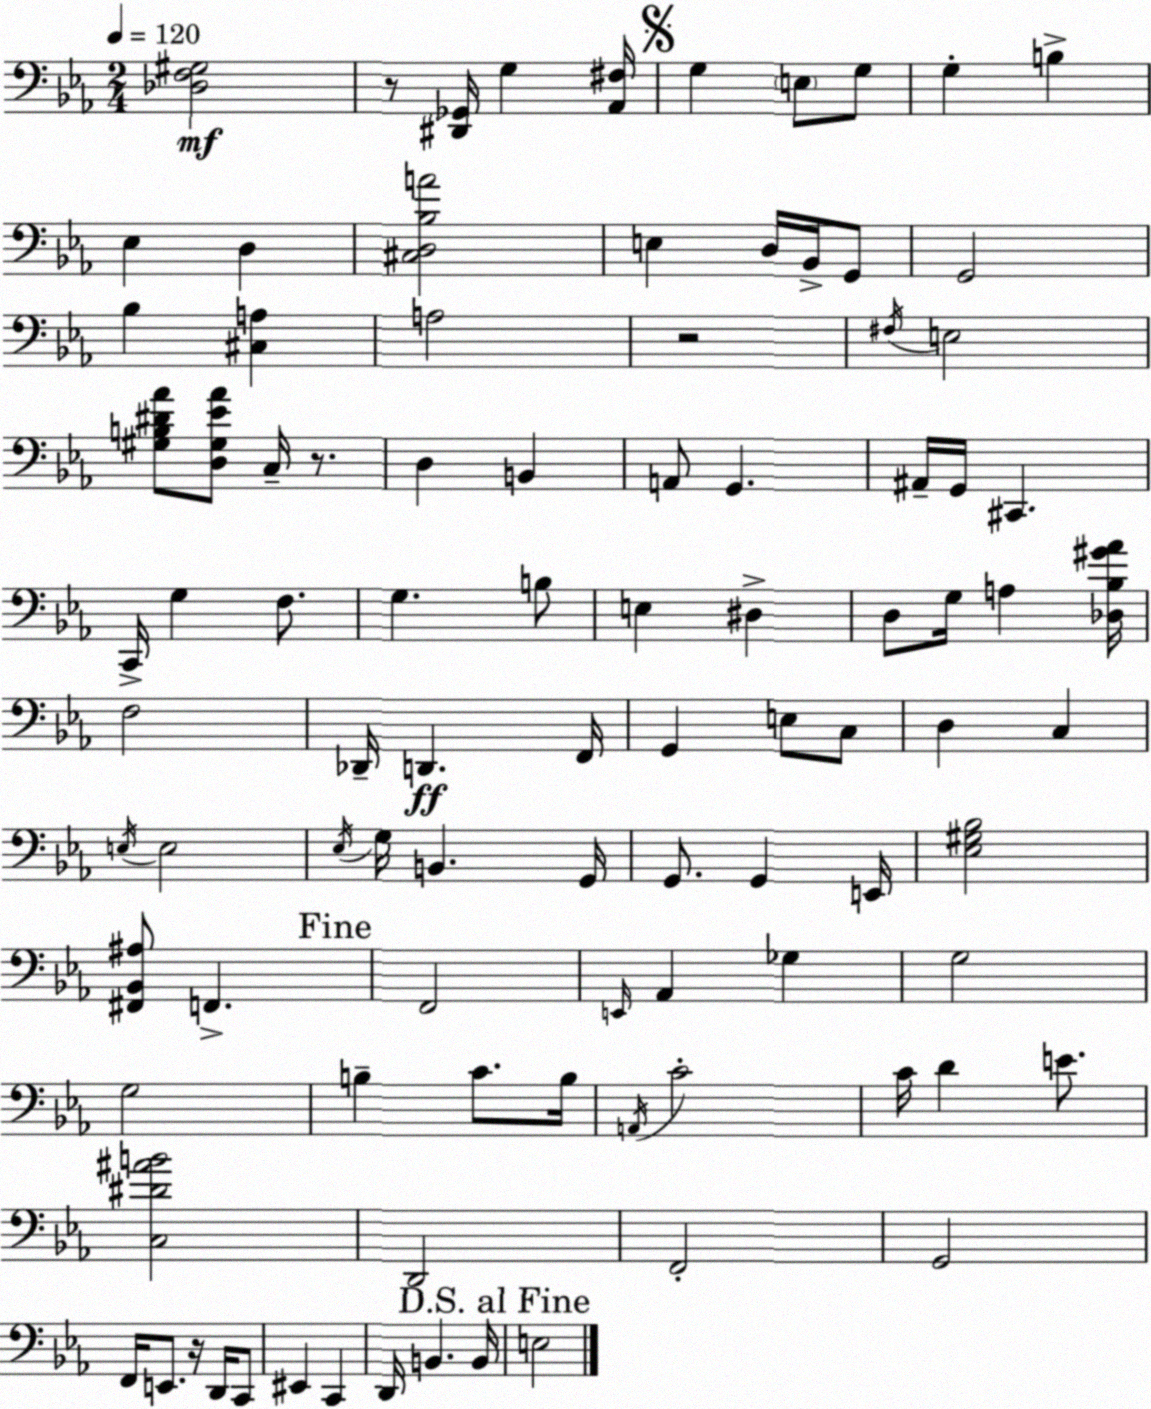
X:1
T:
M:2/4
L:1/8
Q:1/4=120
K:Cm clef=bass
!mf![_D,F,^G,]4 | z [^D,,_G,,]/2 =G,2 [A,,^F,]/2 !segno!| G,2 =E, G, | .G,2 !accent!=B,2 |
E,2 D,2 | [^C,D,B,=A]4 | =E,2 D,/2 !accent!B,,/2 G,, | G,,4 |
B,2 [^C,=A,]2 | =A,4 | z4 | {/^F,/2} =E,4 |
[^G,=B,^DA] [=D,^G,EA] !tenuto!C,/2 z3/2 | D,2 =B,,2 | =A,, G,,3 | !tenuto!^A,,/2 G,,/2 ^C,,3 |
!accent!C,,/2 G,2 F,3/2 | G,3 =B, | =E,2 !accent!^D,2 | D, G,/2 =A,2 [_D,B,^G_A]/2 |
F,4 | !tenuto!_D,,/2 !ff!=D,,3 F,,/2 | G,,2 =E, C, | D,2 C,2 |
{/=E,/2} =E,4 | {/E,/2} G,/2 =B,,3 G,,/2 | G,,3/2 G,,2 =E,,/2 | [E,^G,B,]4 |
[^F,,B,,^A,] !accent!=F,,3 "^Fine"| F,,4 | {=E,,/2} A,,2 _G,2 | G,4 |
G,4 | !tenuto!=B,2 C3/2 =B,/2 | {/=A,,/2} .C4 | C/2 D2 =E3/2 |
[C,^D^A=B]4 | D,,4 | .F,,4 | G,,4 |
F,,/2 =E,,3/2 z/2 D,,/2 C,, | ^E,,2 C,,2 | D,,/2 =B,,3 =B,,/2 | =E,4 "^D.S. al Fine"|]